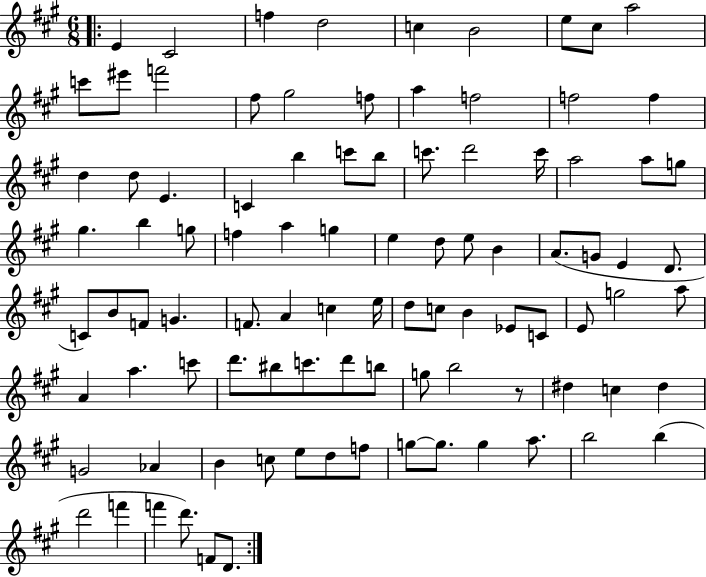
E4/q C#4/h F5/q D5/h C5/q B4/h E5/e C#5/e A5/h C6/e E#6/e F6/h F#5/e G#5/h F5/e A5/q F5/h F5/h F5/q D5/q D5/e E4/q. C4/q B5/q C6/e B5/e C6/e. D6/h C6/s A5/h A5/e G5/e G#5/q. B5/q G5/e F5/q A5/q G5/q E5/q D5/e E5/e B4/q A4/e. G4/e E4/q D4/e. C4/e B4/e F4/e G4/q. F4/e. A4/q C5/q E5/s D5/e C5/e B4/q Eb4/e C4/e E4/e G5/h A5/e A4/q A5/q. C6/e D6/e. B#5/e C6/e. D6/e B5/e G5/e B5/h R/e D#5/q C5/q D#5/q G4/h Ab4/q B4/q C5/e E5/e D5/e F5/e G5/e G5/e. G5/q A5/e. B5/h B5/q D6/h F6/q F6/q D6/e. F4/e D4/e.